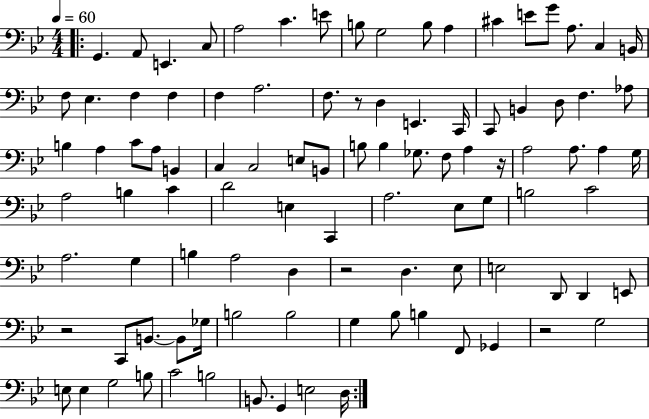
X:1
T:
M:4/4
L:1/8
Q:1/4=60
K:Bb clef=bass
|: G,,3 A,, =E,,3 C, | A,4 C3 =E | =B, G,4 =B, A,2 | ^C2 =E G A,3/2 =C,2 =B,,/2 |
F, E,3 F,2 F,2 | F,2 A,6 | F,3/2 z D,2 =E,,3 C,,/2 | C,, =B,,2 D, F,3 _A, |
=B,2 A,2 C A, =B,,2 | C,2 C,4 =E, =B,, | =B, =B,2 _G,3/2 F, A,2 z/2 | A,4 A,3/2 A,2 G,/2 |
A,4 =B,2 C2 | D4 =E,2 C,,2 | A,6 E, G, | =B,4 C4 |
A,6 G,2 | =B,2 A,4 D,2 | z4 D,3 E, | =E,4 D,, D,,2 =E,, |
z4 C,, =B,,3/2- =B,, _G,/2 | =B,4 =B,4 | G,2 B, =B,2 F,, _G,,2 | z4 G,4 |
=E, =E,2 G,4 =B, | C4 =B,4 | =B,,3/2 G,,2 =E,4 D,/2 :|